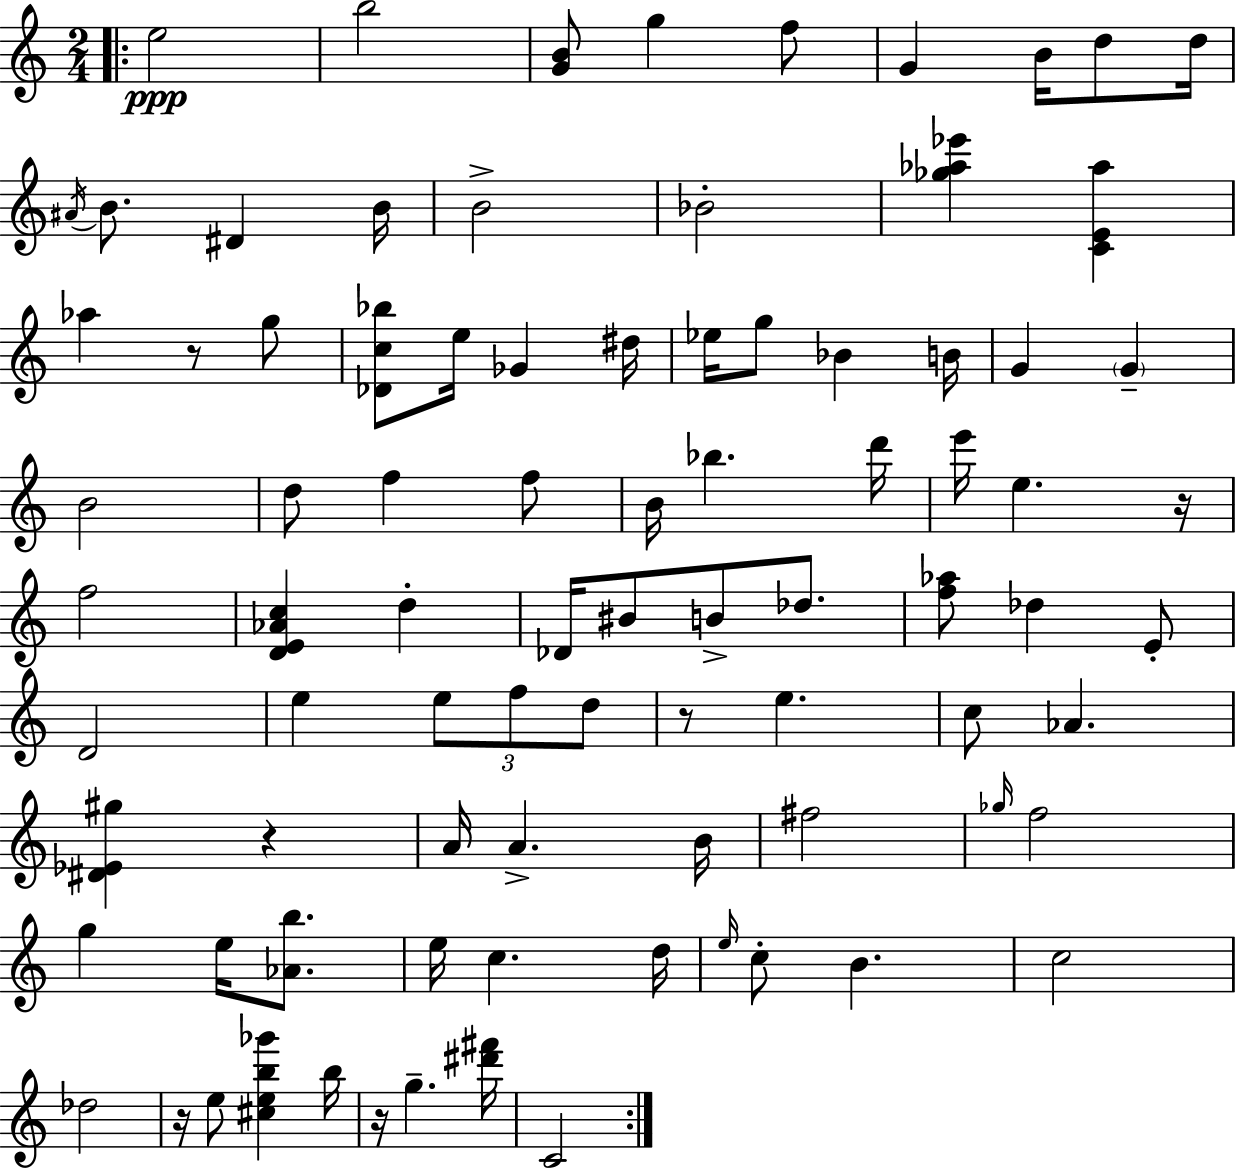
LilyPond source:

{
  \clef treble
  \numericTimeSignature
  \time 2/4
  \key a \minor
  \repeat volta 2 { \bar ".|:" e''2\ppp | b''2 | <g' b'>8 g''4 f''8 | g'4 b'16 d''8 d''16 | \break \acciaccatura { ais'16 } b'8. dis'4 b'16 | b'2-> | bes'2-. | <ges'' aes'' ees'''>4 <c' e' aes''>4 | \break aes''4 r8 g''8 | <des' c'' bes''>8 e''16 ges'4 dis''16 | ees''16 g''8 bes'4 b'16 | g'4 \parenthesize g'4-- | \break b'2 | d''8 f''4 f''8 | b'16 bes''4. d'''16 | e'''16 e''4. r16 | \break f''2 | <d' e' aes' c''>4 d''4-. | des'16 bis'8 b'8-> des''8. | <f'' aes''>8 des''4 e'8-. | \break d'2 | e''4 \tuplet 3/2 { e''8 f''8 d''8 } | r8 e''4. | c''8 aes'4. | \break <dis' ees' gis''>4 r4 | a'16 a'4.-> b'16 | fis''2 | \grace { ges''16 } f''2 | \break g''4 e''16 <aes' b''>8. | e''16 c''4. d''16 | \grace { e''16 } c''8-. b'4. | c''2 | \break des''2 | r16 e''8 <cis'' e'' b'' ges'''>4 b''16 | r16 g''4.-- <dis''' fis'''>16 | c'2 | \break }
}